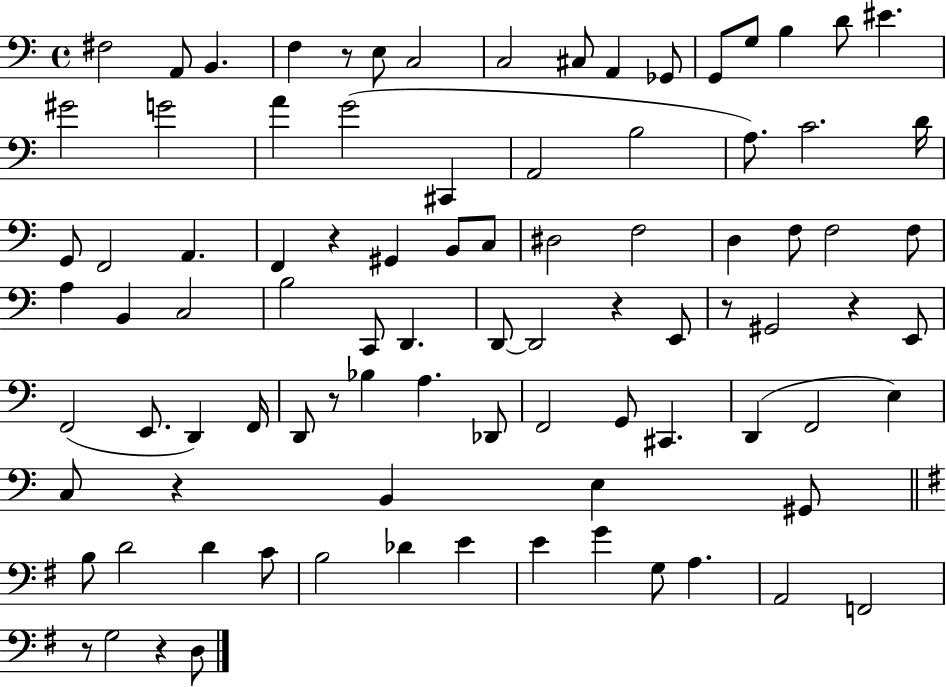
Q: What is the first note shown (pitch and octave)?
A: F#3